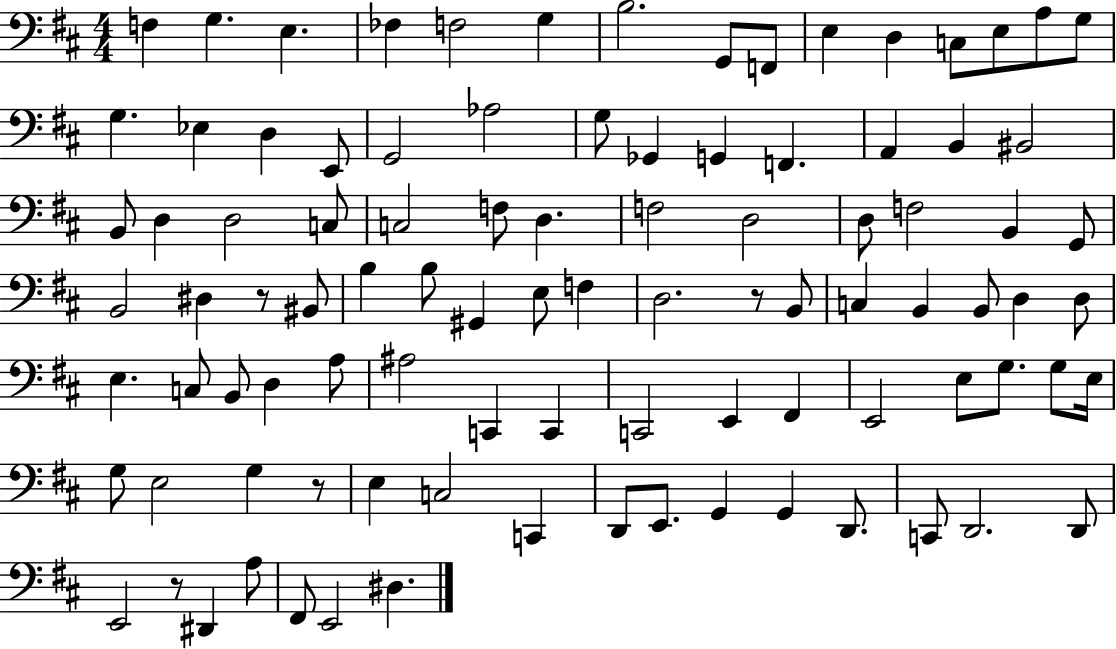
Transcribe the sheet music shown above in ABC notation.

X:1
T:
M:4/4
L:1/8
K:D clef=bass
=F,2 G,3 E,3 | _F,2 =F,4 G,2 | B,6 G,, =F,, | E,2 D,2 =C, E, A, G, |
G,3 _E,2 D,2 =E,, | G,,4 _A,4 | G, _G,,2 =G,,2 =F,,3 | A,,2 B,,2 ^B,,4 |
B,, D,2 D,4 =C, | =C,4 =F, D,3 | =F,4 D,4 | D, =F,4 B,,2 G,, |
B,,4 ^D,2 z ^B,, | B,2 B, ^G,,2 E, =F,2 | D,6 z B,, | =C,2 B,,2 B,, D,2 D, |
E,3 =C, B,, D,2 A, | ^A,4 =C,,2 =C,,2 | =C,,4 E,,2 F,,2 | E,,4 E, G,3/2 G, E,/2 |
G, E,4 G,2 z | E,2 =C,4 =C,,2 | D,, E,,3/2 G,,2 G,,2 D,,3/2 | =C,, D,,6 D,, |
E,,4 z ^D,,2 A, | F,, E,,4 ^D,3 |]